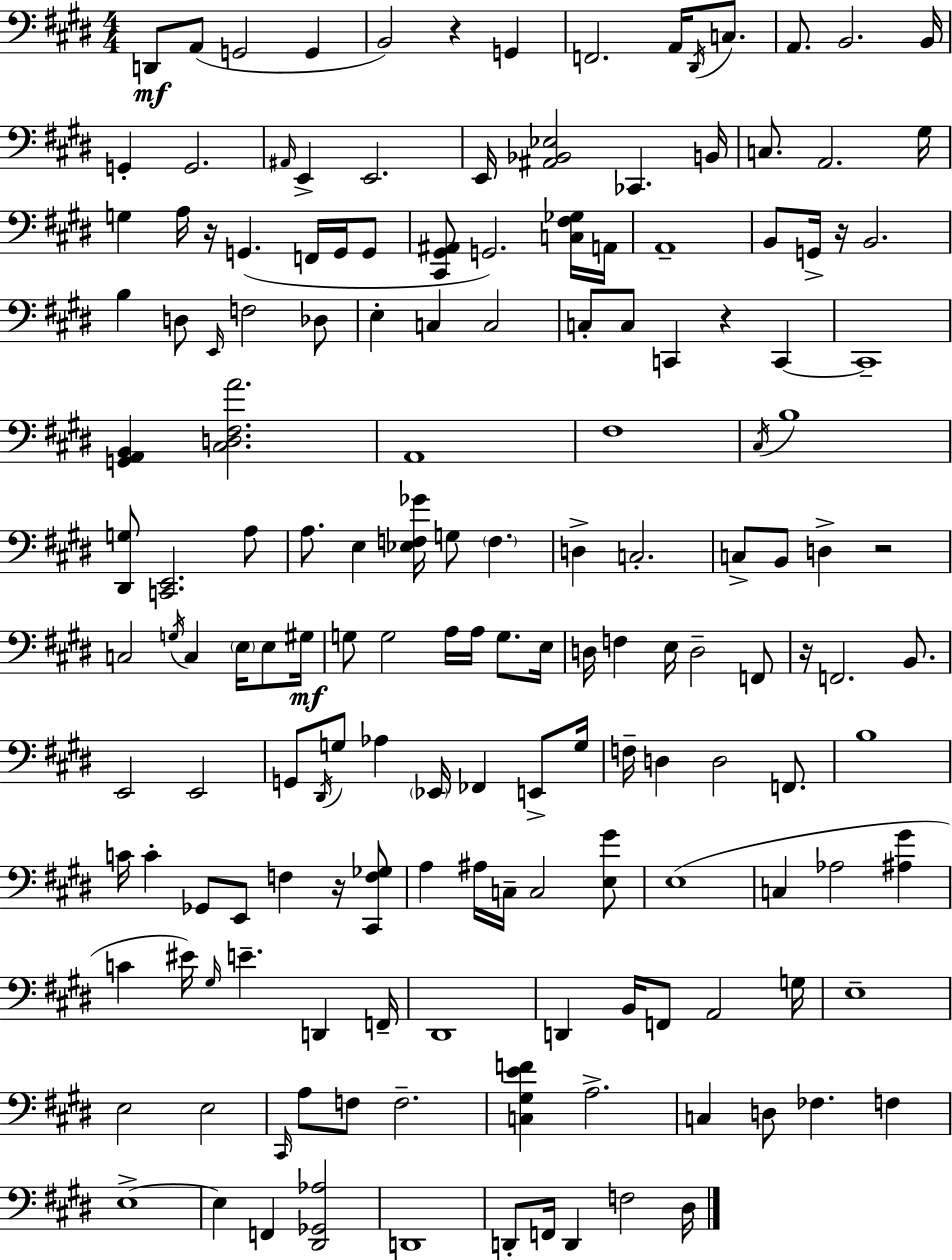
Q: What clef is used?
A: bass